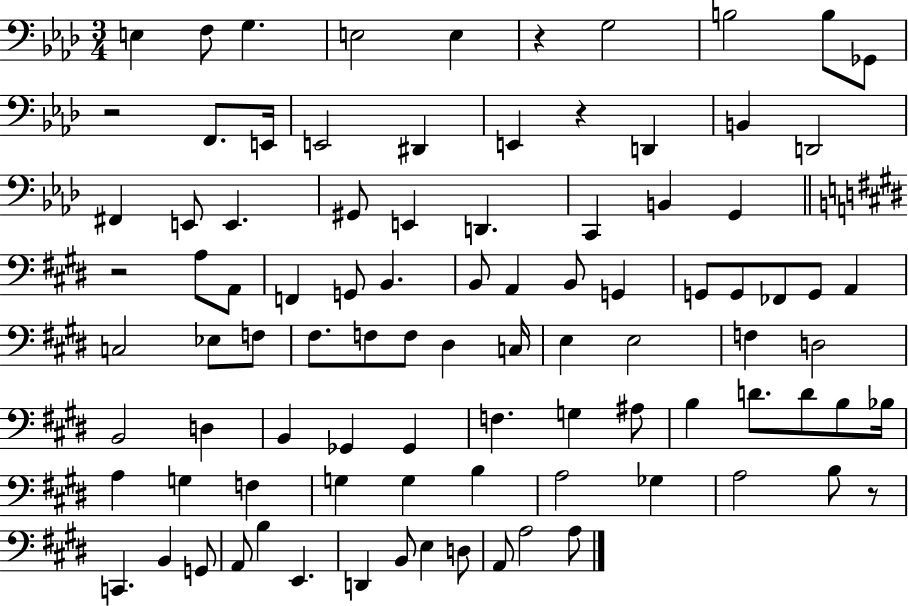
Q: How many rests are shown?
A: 5